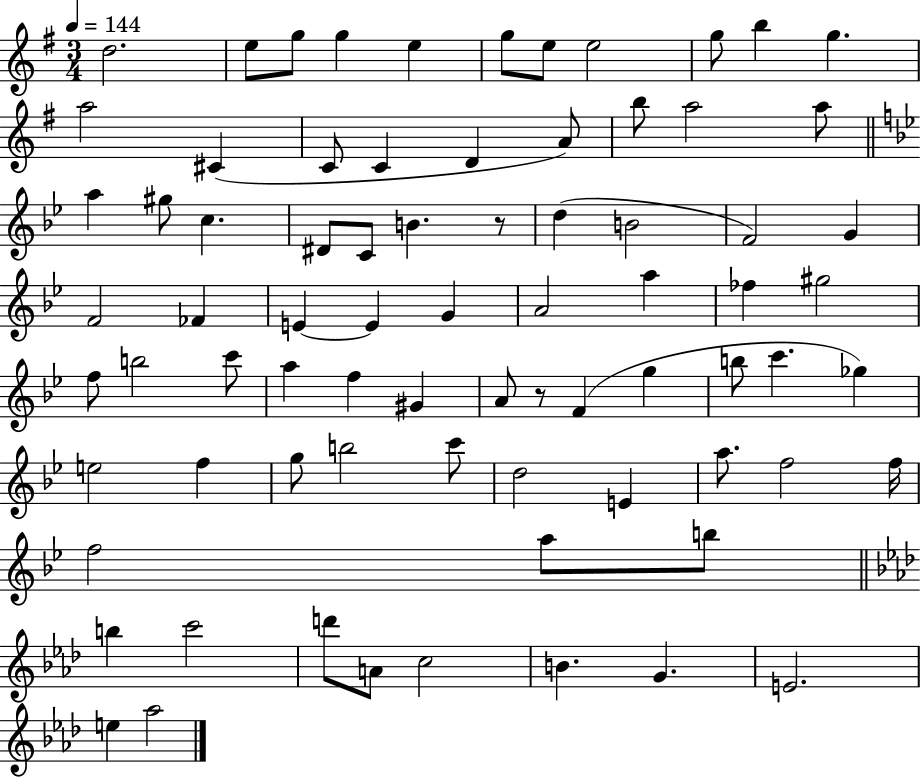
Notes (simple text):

D5/h. E5/e G5/e G5/q E5/q G5/e E5/e E5/h G5/e B5/q G5/q. A5/h C#4/q C4/e C4/q D4/q A4/e B5/e A5/h A5/e A5/q G#5/e C5/q. D#4/e C4/e B4/q. R/e D5/q B4/h F4/h G4/q F4/h Fb4/q E4/q E4/q G4/q A4/h A5/q Fb5/q G#5/h F5/e B5/h C6/e A5/q F5/q G#4/q A4/e R/e F4/q G5/q B5/e C6/q. Gb5/q E5/h F5/q G5/e B5/h C6/e D5/h E4/q A5/e. F5/h F5/s F5/h A5/e B5/e B5/q C6/h D6/e A4/e C5/h B4/q. G4/q. E4/h. E5/q Ab5/h